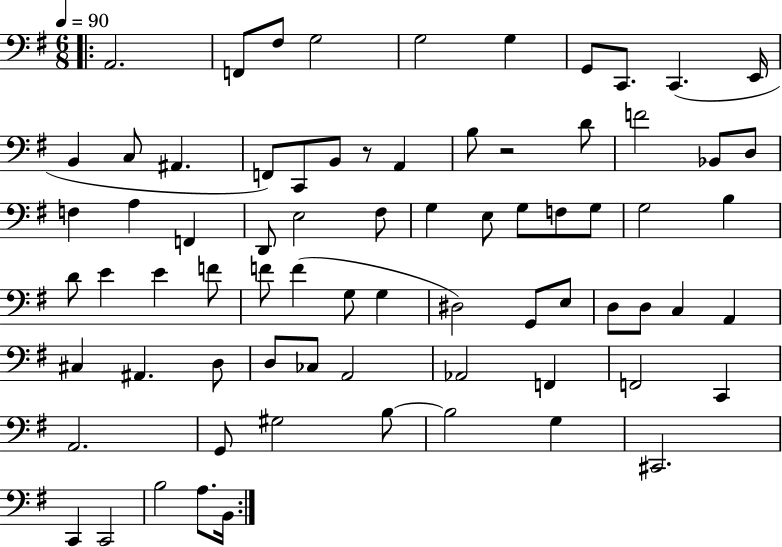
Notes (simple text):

A2/h. F2/e F#3/e G3/h G3/h G3/q G2/e C2/e. C2/q. E2/s B2/q C3/e A#2/q. F2/e C2/e B2/e R/e A2/q B3/e R/h D4/e F4/h Bb2/e D3/e F3/q A3/q F2/q D2/e E3/h F#3/e G3/q E3/e G3/e F3/e G3/e G3/h B3/q D4/e E4/q E4/q F4/e F4/e F4/q G3/e G3/q D#3/h G2/e E3/e D3/e D3/e C3/q A2/q C#3/q A#2/q. D3/e D3/e Cb3/e A2/h Ab2/h F2/q F2/h C2/q A2/h. G2/e G#3/h B3/e B3/h G3/q C#2/h. C2/q C2/h B3/h A3/e. B2/s